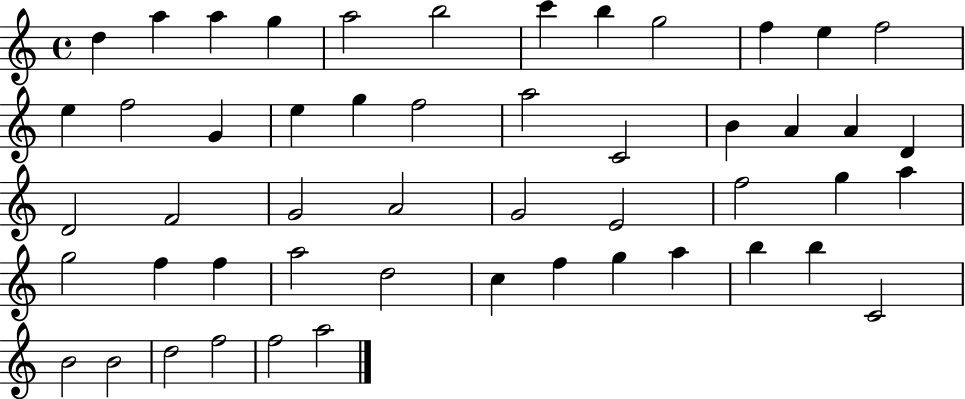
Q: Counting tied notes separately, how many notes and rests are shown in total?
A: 51